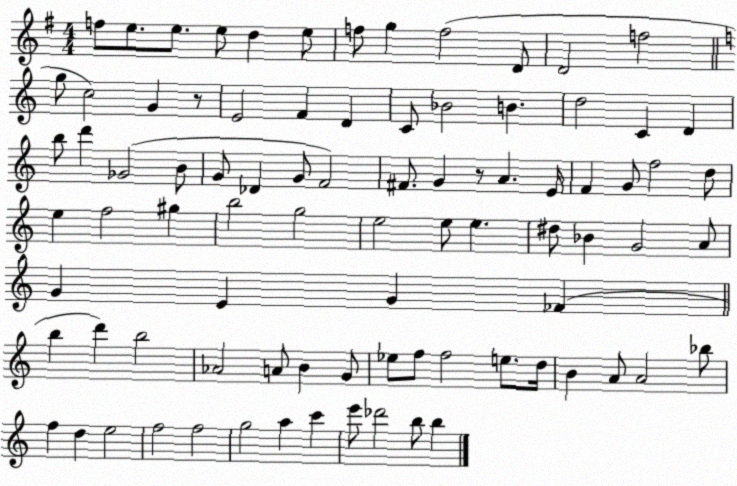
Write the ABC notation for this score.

X:1
T:
M:4/4
L:1/8
K:G
=f e3/2 e3/2 e d2 e | =f g2 (=f4 D | D4 =f4 ||
K:C
g c4) G2 z | E4 F2 D2 | C _B4 =B3 | d4 C2 D2 |
b d'2 (_G4 B | G _D2 G F4) | ^F3/2 G2 z A3 E/2 | F2 G f4 d |
e2 f4 ^g2 | b4 g4 | e4 e e3 | ^d _B2 G4 A |
G2 E2 G2 (_F2 ||
K:Am
b2 d'2) b4 | _A4 =A B2 G | _e f f4 =e3/2 d/2 | B2 A A4 _b |
f2 d2 e4 | f4 f4 | g4 a2 c'2 | e' _d'4 b b2 |]